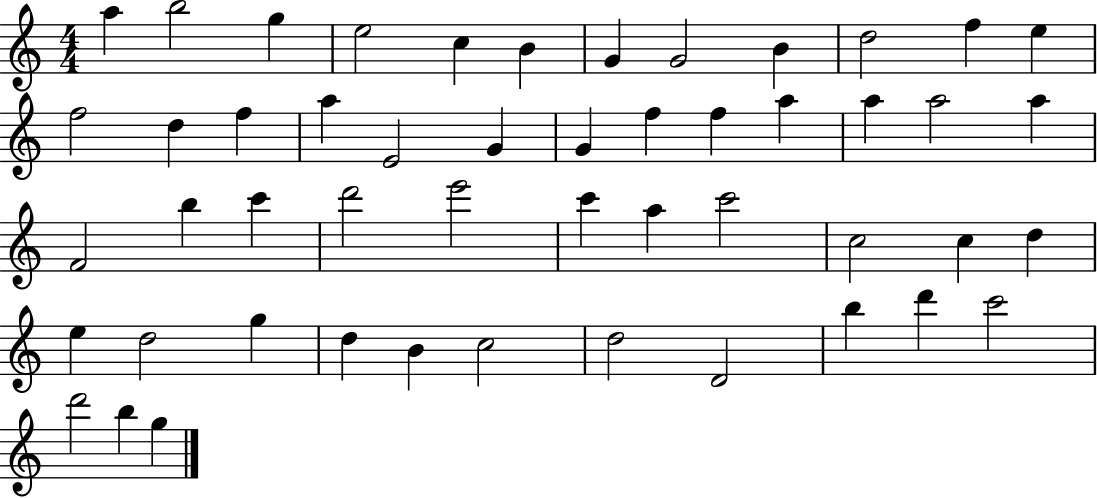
X:1
T:
M:4/4
L:1/8
K:C
a2 b4 g2 | e4 c2 B2 | G2 G4 B2 | d4 f2 e2 |
f4 d2 f2 | a2 E4 G2 | G2 f2 f2 a2 | a2 a4 a2 |
F4 b2 c'2 | d'4 e'4 | c'2 a2 c'4 | c4 c2 d2 |
e2 d4 g2 | d2 B2 c4 | d4 D4 | b2 d'2 c'4 |
d'4 b2 g2 |]